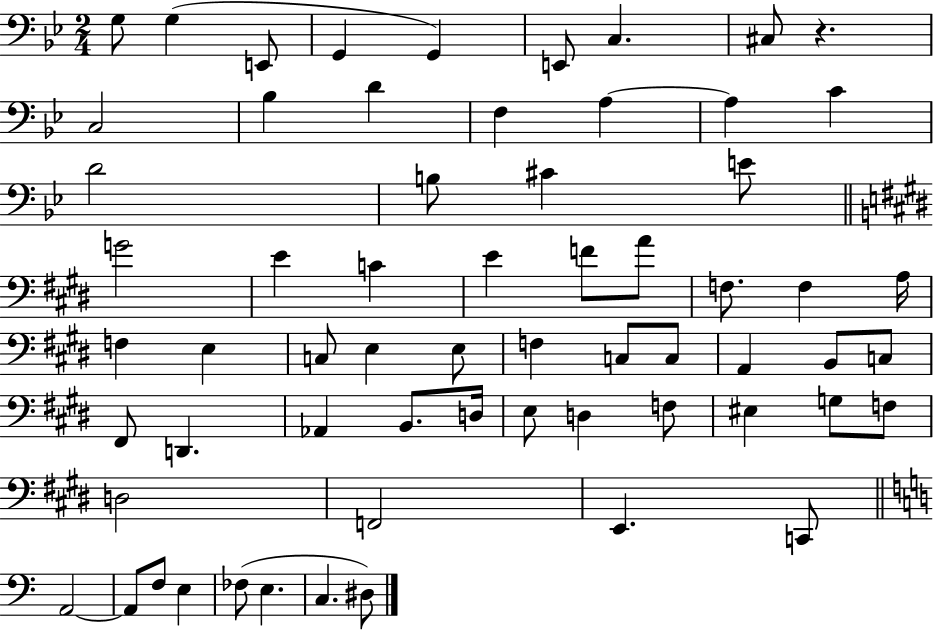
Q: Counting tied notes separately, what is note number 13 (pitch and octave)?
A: A3